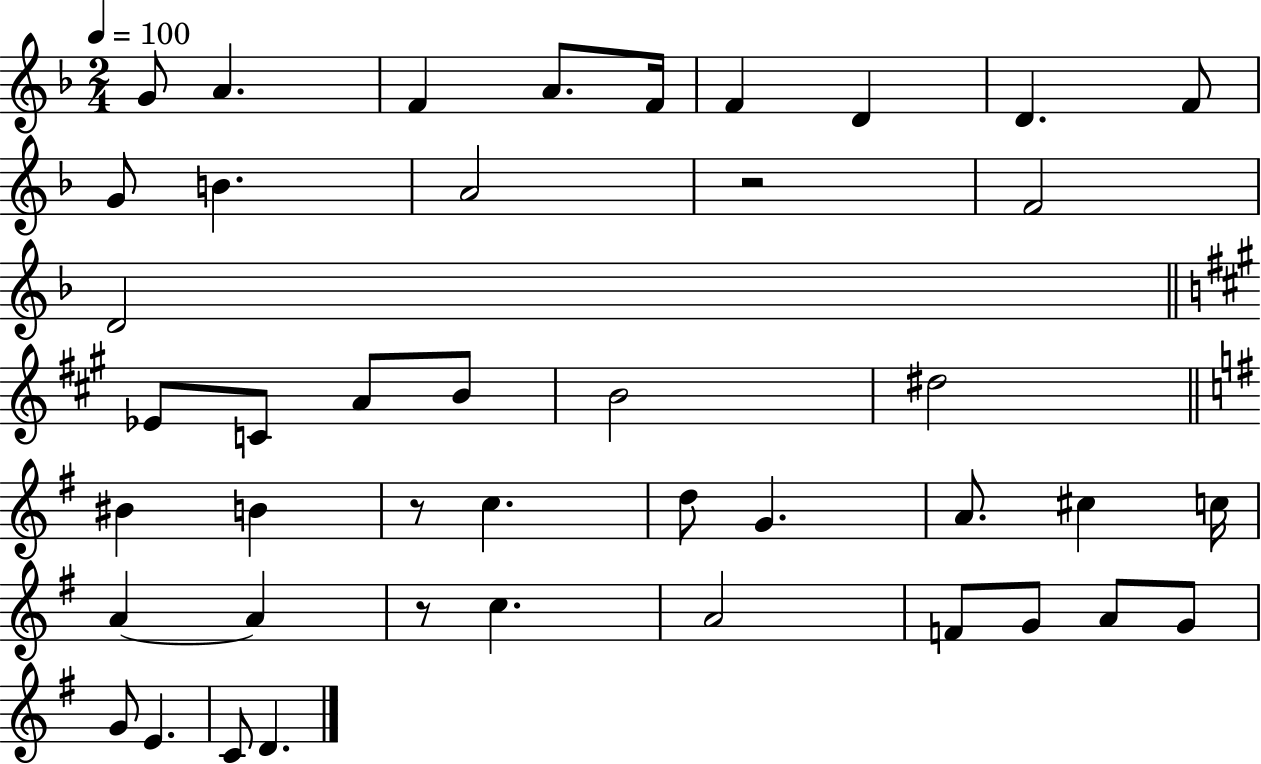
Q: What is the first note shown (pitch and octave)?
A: G4